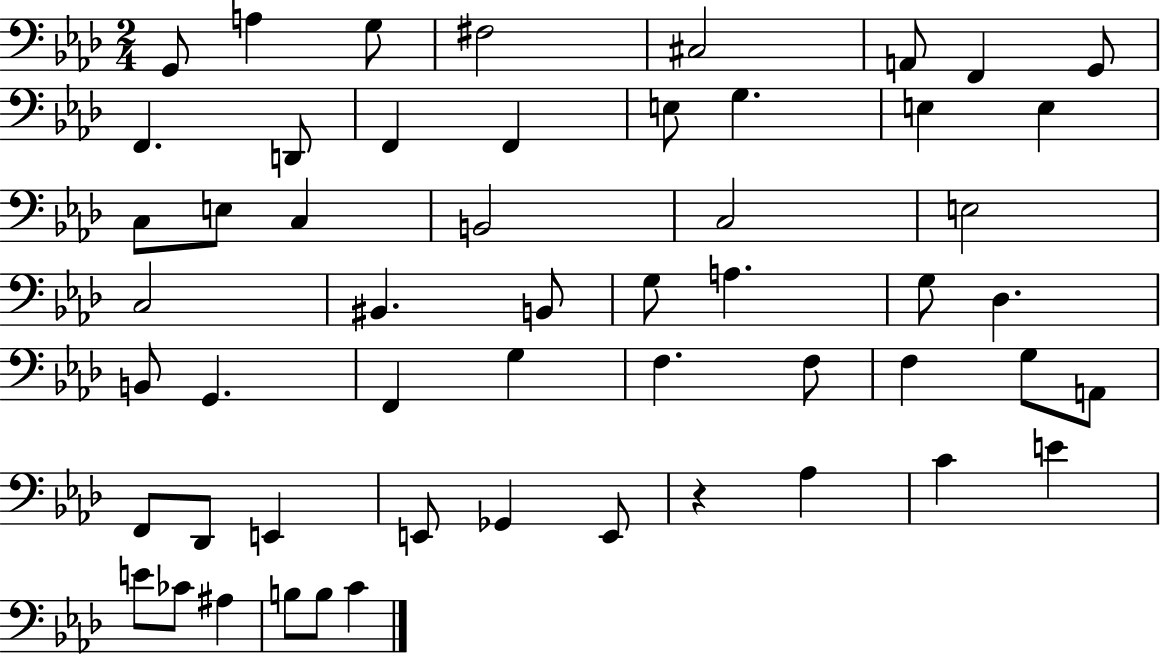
X:1
T:
M:2/4
L:1/8
K:Ab clef=bass
G,, =A,2 G, | ^F,4 | ^C,4 | =A,, F,,2 G,, |
F,,3 =D,, | F,,2 F,,2 | =E, G,3 | =E,2 =E,2 |
C, =E, C,2 | =B,,4 | C,4 | =E,4 |
C,4 | ^B,,3 =B,, | G, =A,3 | G, D,3 |
=B,, G,,3 | F,,2 G,2 | F,3 F, | F,2 G, =A,, |
F,, D,, =E,,2 | =E,, _G,,2 =E,, | z2 A,2 | C2 =E2 |
=E _C ^A,2 | =B, =B, C2 |]